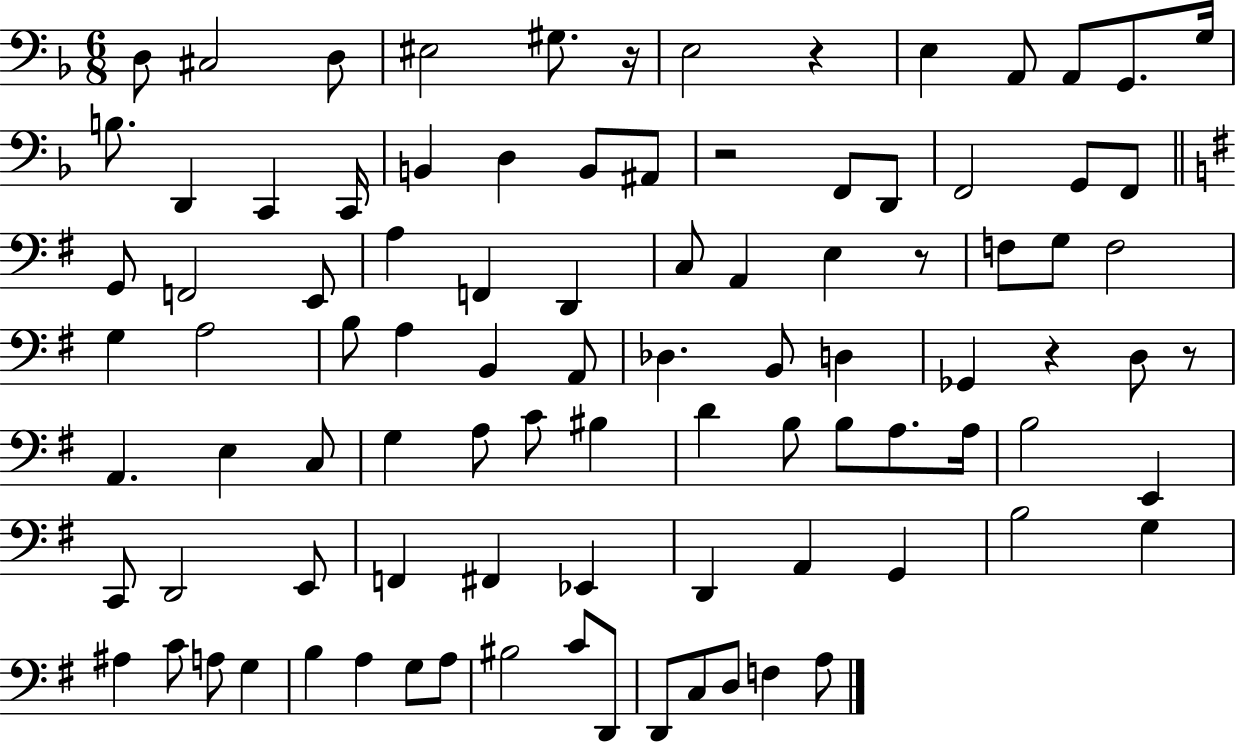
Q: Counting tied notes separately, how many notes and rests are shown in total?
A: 94